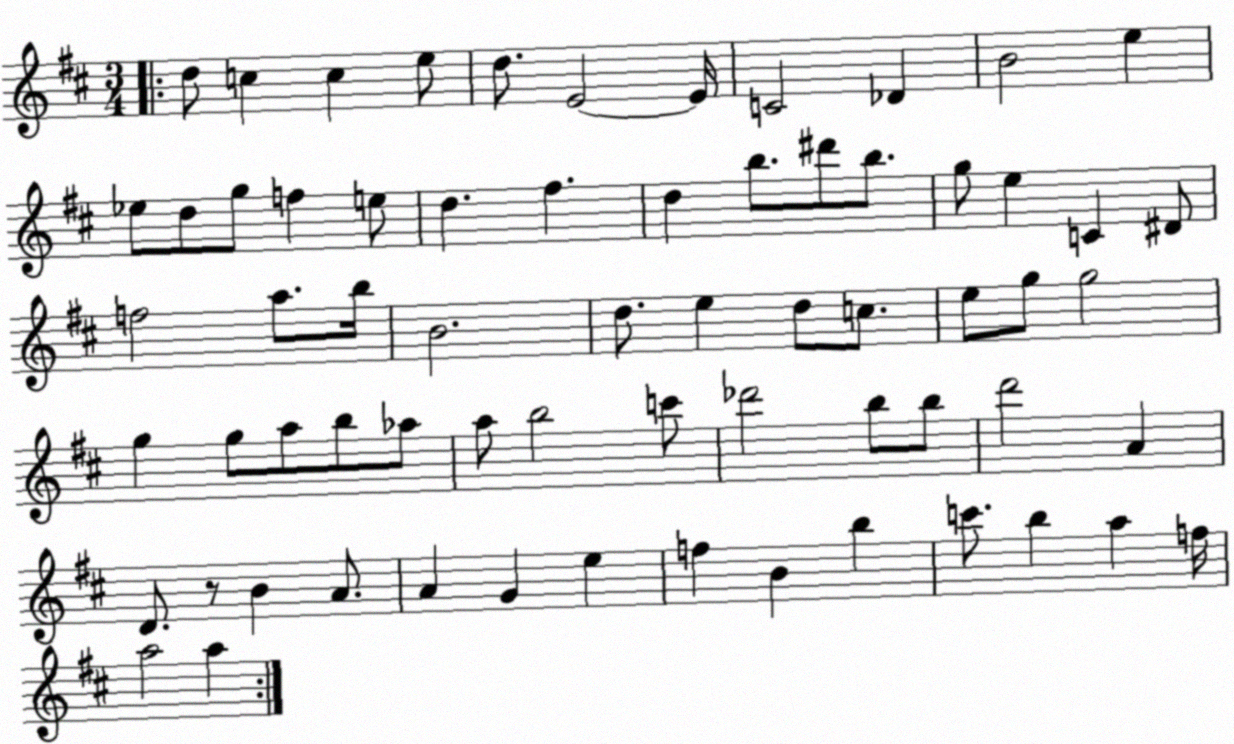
X:1
T:
M:3/4
L:1/8
K:D
|: d =c2 =c2 e | d3/2 E4- E/2 | =C4 _D2 | B4 e2 |
_e d g =f2 =e | d3 f3 | d2 b3/2 ^d' b3/2 | g e2 =C2 ^D |
=f4 a3/2 b/2 | B6 | d3/2 e2 d =c3/2 | e g g4 |
g2 g a b _a | a b4 =c' | _d'4 b b | d'4 A2 |
D3/2 z B2 A3/2 | A2 G2 e2 | =f2 B2 b2 | =c'3/2 b2 a2 =f/2 |
a4 a2 :|